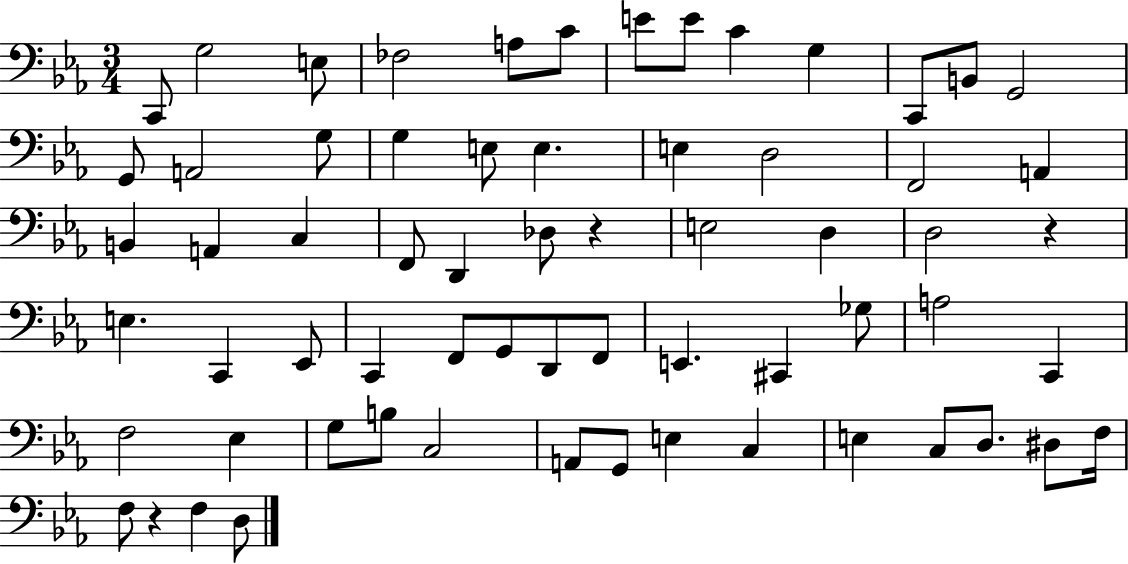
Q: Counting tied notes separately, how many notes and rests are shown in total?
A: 65